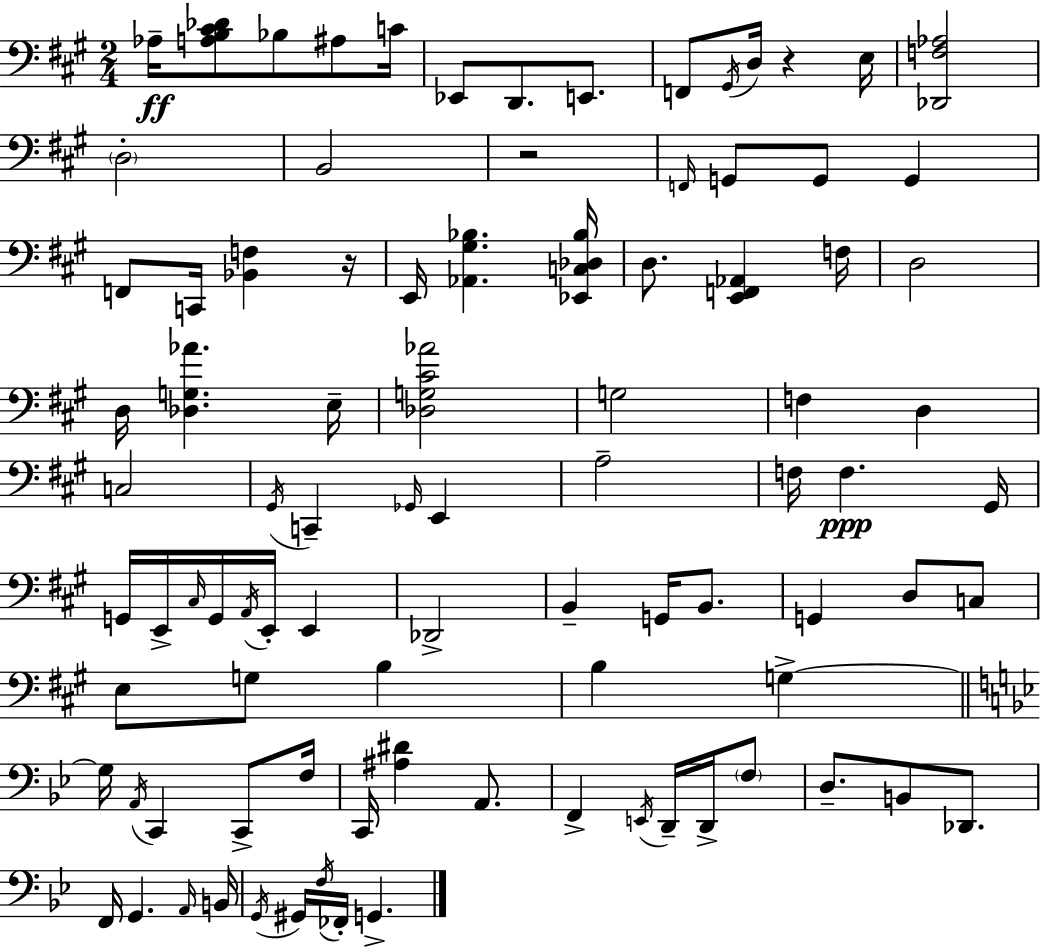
Ab3/s [A3,B3,C#4,Db4]/e Bb3/e A#3/e C4/s Eb2/e D2/e. E2/e. F2/e {G#2/s} D3/s R/q E3/s [Db2,F3,Ab3]/h D3/h B2/h R/h {F2/s} G2/e G2/e G2/q F2/e C2/s [Bb2,F3]/q R/s E2/s [Ab2,G#3,Bb3]/q. [Eb2,C3,Db3,Bb3]/s D3/e. [E2,F2,Ab2]/q F3/s D3/h D3/s [Db3,G3,Ab4]/q. E3/s [Db3,G3,C#4,Ab4]/h G3/h F3/q D3/q C3/h {G#2/s} C2/q {Gb2/s} E2/q A3/h F3/s F3/q. G#2/s G2/s E2/s {C#3/s} G2/s {A2/s} E2/s E2/q Db2/h B2/q G2/s B2/e. G2/q D3/e C3/e E3/e G3/e B3/q B3/q G3/q G3/s {A2/s} C2/q C2/e F3/s C2/s [A#3,D#4]/q A2/e. F2/q {E2/s} D2/s D2/s F3/e D3/e. B2/e Db2/e. F2/s G2/q. {A2/s} B2/s {G2/s} G#2/s {F3/s} Fb2/s G2/q.